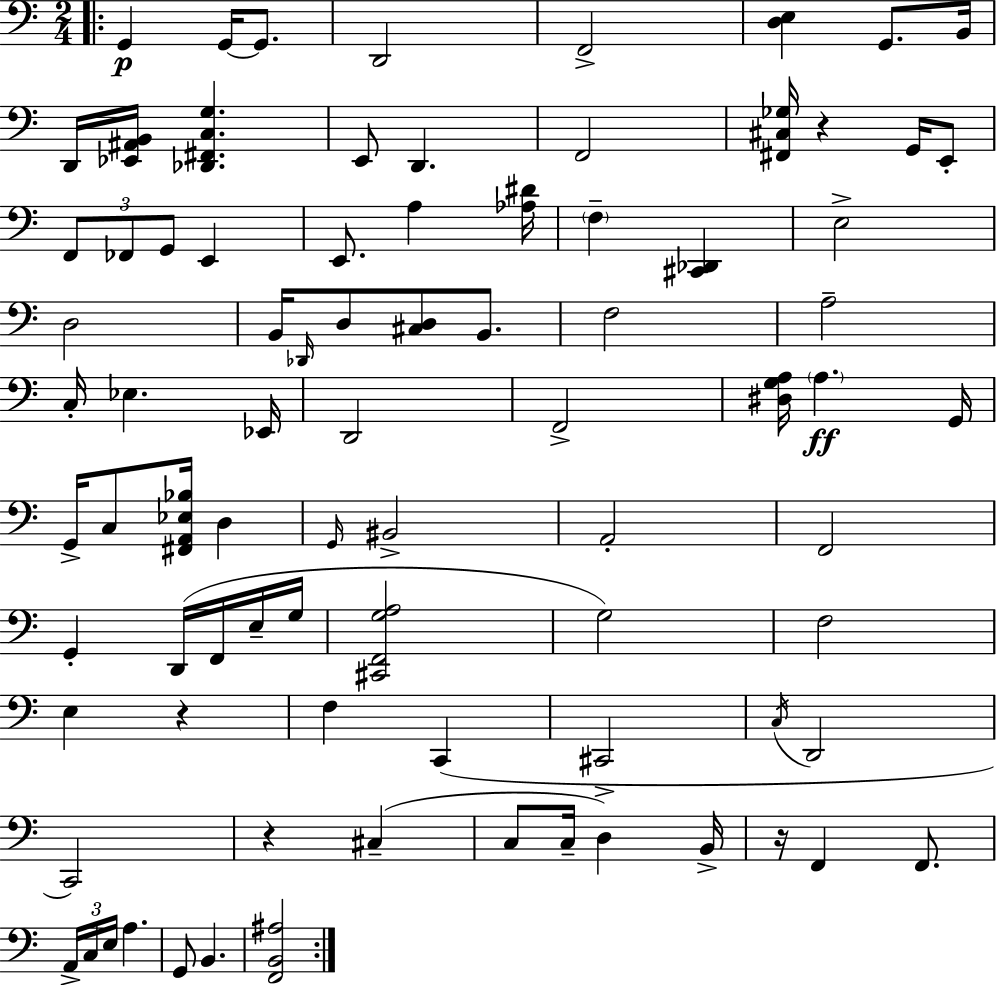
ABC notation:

X:1
T:
M:2/4
L:1/8
K:C clef=bass
|: !p!G,,2 G,,/2- G,,3/2 | D,,4 | !accent!F,,4 | [D,E,]2 G,,3/2 B,,/2 |
D,,/2 [_E,,^A,,B,,]/2 [_D,,^F,,C,G,]3 | E,, D,,3 | F,,4 | [^F,,^C,_G,]/2 z2 =G,,/2 .E,, |
(3F,, _F,, G,, E,,2 | E,,3/2 A,2 [_A,^D]/2 | !tenuto!F,2 [^C,,_D,,]2 | !accent!E,4 |
D,4 | B,,/2 {_D,,/2} =D, [^C,=D,] B,,3/2 | F,4 | !tenuto!A,4 |
.C,/2 _E,3 _E,,/2 | D,,4 | !accent!F,,4 | [^D,G,A,]/2 !ff!A,3 G,,/2 |
!accent!G,,/2 C, [^F,,A,,_E,_B,]/2 D,2 | {G,,/2} !accent!^B,,4 | .A,,4 | F,,4 |
.G,,2 (D,,/2 F,,/2 !tenuto!E,/2 G,/2 | [^C,,F,,G,A,]4 | G,4) | F,4 |
E,2 z2 | F,2 (C,,2 | ^C,,4 | {/C,/2} D,,4 |
C,,4) | z2 (!tenuto!^C,2 | C, !tenuto!C,/2 !accent!D,2) !accent!B,,/2 | z/2 F,,2 F,,3/2 |
(3!accent!A,,/2 C,/2 E,/2 A,3 | G,, B,,3 | [F,,B,,^A,]4 :|